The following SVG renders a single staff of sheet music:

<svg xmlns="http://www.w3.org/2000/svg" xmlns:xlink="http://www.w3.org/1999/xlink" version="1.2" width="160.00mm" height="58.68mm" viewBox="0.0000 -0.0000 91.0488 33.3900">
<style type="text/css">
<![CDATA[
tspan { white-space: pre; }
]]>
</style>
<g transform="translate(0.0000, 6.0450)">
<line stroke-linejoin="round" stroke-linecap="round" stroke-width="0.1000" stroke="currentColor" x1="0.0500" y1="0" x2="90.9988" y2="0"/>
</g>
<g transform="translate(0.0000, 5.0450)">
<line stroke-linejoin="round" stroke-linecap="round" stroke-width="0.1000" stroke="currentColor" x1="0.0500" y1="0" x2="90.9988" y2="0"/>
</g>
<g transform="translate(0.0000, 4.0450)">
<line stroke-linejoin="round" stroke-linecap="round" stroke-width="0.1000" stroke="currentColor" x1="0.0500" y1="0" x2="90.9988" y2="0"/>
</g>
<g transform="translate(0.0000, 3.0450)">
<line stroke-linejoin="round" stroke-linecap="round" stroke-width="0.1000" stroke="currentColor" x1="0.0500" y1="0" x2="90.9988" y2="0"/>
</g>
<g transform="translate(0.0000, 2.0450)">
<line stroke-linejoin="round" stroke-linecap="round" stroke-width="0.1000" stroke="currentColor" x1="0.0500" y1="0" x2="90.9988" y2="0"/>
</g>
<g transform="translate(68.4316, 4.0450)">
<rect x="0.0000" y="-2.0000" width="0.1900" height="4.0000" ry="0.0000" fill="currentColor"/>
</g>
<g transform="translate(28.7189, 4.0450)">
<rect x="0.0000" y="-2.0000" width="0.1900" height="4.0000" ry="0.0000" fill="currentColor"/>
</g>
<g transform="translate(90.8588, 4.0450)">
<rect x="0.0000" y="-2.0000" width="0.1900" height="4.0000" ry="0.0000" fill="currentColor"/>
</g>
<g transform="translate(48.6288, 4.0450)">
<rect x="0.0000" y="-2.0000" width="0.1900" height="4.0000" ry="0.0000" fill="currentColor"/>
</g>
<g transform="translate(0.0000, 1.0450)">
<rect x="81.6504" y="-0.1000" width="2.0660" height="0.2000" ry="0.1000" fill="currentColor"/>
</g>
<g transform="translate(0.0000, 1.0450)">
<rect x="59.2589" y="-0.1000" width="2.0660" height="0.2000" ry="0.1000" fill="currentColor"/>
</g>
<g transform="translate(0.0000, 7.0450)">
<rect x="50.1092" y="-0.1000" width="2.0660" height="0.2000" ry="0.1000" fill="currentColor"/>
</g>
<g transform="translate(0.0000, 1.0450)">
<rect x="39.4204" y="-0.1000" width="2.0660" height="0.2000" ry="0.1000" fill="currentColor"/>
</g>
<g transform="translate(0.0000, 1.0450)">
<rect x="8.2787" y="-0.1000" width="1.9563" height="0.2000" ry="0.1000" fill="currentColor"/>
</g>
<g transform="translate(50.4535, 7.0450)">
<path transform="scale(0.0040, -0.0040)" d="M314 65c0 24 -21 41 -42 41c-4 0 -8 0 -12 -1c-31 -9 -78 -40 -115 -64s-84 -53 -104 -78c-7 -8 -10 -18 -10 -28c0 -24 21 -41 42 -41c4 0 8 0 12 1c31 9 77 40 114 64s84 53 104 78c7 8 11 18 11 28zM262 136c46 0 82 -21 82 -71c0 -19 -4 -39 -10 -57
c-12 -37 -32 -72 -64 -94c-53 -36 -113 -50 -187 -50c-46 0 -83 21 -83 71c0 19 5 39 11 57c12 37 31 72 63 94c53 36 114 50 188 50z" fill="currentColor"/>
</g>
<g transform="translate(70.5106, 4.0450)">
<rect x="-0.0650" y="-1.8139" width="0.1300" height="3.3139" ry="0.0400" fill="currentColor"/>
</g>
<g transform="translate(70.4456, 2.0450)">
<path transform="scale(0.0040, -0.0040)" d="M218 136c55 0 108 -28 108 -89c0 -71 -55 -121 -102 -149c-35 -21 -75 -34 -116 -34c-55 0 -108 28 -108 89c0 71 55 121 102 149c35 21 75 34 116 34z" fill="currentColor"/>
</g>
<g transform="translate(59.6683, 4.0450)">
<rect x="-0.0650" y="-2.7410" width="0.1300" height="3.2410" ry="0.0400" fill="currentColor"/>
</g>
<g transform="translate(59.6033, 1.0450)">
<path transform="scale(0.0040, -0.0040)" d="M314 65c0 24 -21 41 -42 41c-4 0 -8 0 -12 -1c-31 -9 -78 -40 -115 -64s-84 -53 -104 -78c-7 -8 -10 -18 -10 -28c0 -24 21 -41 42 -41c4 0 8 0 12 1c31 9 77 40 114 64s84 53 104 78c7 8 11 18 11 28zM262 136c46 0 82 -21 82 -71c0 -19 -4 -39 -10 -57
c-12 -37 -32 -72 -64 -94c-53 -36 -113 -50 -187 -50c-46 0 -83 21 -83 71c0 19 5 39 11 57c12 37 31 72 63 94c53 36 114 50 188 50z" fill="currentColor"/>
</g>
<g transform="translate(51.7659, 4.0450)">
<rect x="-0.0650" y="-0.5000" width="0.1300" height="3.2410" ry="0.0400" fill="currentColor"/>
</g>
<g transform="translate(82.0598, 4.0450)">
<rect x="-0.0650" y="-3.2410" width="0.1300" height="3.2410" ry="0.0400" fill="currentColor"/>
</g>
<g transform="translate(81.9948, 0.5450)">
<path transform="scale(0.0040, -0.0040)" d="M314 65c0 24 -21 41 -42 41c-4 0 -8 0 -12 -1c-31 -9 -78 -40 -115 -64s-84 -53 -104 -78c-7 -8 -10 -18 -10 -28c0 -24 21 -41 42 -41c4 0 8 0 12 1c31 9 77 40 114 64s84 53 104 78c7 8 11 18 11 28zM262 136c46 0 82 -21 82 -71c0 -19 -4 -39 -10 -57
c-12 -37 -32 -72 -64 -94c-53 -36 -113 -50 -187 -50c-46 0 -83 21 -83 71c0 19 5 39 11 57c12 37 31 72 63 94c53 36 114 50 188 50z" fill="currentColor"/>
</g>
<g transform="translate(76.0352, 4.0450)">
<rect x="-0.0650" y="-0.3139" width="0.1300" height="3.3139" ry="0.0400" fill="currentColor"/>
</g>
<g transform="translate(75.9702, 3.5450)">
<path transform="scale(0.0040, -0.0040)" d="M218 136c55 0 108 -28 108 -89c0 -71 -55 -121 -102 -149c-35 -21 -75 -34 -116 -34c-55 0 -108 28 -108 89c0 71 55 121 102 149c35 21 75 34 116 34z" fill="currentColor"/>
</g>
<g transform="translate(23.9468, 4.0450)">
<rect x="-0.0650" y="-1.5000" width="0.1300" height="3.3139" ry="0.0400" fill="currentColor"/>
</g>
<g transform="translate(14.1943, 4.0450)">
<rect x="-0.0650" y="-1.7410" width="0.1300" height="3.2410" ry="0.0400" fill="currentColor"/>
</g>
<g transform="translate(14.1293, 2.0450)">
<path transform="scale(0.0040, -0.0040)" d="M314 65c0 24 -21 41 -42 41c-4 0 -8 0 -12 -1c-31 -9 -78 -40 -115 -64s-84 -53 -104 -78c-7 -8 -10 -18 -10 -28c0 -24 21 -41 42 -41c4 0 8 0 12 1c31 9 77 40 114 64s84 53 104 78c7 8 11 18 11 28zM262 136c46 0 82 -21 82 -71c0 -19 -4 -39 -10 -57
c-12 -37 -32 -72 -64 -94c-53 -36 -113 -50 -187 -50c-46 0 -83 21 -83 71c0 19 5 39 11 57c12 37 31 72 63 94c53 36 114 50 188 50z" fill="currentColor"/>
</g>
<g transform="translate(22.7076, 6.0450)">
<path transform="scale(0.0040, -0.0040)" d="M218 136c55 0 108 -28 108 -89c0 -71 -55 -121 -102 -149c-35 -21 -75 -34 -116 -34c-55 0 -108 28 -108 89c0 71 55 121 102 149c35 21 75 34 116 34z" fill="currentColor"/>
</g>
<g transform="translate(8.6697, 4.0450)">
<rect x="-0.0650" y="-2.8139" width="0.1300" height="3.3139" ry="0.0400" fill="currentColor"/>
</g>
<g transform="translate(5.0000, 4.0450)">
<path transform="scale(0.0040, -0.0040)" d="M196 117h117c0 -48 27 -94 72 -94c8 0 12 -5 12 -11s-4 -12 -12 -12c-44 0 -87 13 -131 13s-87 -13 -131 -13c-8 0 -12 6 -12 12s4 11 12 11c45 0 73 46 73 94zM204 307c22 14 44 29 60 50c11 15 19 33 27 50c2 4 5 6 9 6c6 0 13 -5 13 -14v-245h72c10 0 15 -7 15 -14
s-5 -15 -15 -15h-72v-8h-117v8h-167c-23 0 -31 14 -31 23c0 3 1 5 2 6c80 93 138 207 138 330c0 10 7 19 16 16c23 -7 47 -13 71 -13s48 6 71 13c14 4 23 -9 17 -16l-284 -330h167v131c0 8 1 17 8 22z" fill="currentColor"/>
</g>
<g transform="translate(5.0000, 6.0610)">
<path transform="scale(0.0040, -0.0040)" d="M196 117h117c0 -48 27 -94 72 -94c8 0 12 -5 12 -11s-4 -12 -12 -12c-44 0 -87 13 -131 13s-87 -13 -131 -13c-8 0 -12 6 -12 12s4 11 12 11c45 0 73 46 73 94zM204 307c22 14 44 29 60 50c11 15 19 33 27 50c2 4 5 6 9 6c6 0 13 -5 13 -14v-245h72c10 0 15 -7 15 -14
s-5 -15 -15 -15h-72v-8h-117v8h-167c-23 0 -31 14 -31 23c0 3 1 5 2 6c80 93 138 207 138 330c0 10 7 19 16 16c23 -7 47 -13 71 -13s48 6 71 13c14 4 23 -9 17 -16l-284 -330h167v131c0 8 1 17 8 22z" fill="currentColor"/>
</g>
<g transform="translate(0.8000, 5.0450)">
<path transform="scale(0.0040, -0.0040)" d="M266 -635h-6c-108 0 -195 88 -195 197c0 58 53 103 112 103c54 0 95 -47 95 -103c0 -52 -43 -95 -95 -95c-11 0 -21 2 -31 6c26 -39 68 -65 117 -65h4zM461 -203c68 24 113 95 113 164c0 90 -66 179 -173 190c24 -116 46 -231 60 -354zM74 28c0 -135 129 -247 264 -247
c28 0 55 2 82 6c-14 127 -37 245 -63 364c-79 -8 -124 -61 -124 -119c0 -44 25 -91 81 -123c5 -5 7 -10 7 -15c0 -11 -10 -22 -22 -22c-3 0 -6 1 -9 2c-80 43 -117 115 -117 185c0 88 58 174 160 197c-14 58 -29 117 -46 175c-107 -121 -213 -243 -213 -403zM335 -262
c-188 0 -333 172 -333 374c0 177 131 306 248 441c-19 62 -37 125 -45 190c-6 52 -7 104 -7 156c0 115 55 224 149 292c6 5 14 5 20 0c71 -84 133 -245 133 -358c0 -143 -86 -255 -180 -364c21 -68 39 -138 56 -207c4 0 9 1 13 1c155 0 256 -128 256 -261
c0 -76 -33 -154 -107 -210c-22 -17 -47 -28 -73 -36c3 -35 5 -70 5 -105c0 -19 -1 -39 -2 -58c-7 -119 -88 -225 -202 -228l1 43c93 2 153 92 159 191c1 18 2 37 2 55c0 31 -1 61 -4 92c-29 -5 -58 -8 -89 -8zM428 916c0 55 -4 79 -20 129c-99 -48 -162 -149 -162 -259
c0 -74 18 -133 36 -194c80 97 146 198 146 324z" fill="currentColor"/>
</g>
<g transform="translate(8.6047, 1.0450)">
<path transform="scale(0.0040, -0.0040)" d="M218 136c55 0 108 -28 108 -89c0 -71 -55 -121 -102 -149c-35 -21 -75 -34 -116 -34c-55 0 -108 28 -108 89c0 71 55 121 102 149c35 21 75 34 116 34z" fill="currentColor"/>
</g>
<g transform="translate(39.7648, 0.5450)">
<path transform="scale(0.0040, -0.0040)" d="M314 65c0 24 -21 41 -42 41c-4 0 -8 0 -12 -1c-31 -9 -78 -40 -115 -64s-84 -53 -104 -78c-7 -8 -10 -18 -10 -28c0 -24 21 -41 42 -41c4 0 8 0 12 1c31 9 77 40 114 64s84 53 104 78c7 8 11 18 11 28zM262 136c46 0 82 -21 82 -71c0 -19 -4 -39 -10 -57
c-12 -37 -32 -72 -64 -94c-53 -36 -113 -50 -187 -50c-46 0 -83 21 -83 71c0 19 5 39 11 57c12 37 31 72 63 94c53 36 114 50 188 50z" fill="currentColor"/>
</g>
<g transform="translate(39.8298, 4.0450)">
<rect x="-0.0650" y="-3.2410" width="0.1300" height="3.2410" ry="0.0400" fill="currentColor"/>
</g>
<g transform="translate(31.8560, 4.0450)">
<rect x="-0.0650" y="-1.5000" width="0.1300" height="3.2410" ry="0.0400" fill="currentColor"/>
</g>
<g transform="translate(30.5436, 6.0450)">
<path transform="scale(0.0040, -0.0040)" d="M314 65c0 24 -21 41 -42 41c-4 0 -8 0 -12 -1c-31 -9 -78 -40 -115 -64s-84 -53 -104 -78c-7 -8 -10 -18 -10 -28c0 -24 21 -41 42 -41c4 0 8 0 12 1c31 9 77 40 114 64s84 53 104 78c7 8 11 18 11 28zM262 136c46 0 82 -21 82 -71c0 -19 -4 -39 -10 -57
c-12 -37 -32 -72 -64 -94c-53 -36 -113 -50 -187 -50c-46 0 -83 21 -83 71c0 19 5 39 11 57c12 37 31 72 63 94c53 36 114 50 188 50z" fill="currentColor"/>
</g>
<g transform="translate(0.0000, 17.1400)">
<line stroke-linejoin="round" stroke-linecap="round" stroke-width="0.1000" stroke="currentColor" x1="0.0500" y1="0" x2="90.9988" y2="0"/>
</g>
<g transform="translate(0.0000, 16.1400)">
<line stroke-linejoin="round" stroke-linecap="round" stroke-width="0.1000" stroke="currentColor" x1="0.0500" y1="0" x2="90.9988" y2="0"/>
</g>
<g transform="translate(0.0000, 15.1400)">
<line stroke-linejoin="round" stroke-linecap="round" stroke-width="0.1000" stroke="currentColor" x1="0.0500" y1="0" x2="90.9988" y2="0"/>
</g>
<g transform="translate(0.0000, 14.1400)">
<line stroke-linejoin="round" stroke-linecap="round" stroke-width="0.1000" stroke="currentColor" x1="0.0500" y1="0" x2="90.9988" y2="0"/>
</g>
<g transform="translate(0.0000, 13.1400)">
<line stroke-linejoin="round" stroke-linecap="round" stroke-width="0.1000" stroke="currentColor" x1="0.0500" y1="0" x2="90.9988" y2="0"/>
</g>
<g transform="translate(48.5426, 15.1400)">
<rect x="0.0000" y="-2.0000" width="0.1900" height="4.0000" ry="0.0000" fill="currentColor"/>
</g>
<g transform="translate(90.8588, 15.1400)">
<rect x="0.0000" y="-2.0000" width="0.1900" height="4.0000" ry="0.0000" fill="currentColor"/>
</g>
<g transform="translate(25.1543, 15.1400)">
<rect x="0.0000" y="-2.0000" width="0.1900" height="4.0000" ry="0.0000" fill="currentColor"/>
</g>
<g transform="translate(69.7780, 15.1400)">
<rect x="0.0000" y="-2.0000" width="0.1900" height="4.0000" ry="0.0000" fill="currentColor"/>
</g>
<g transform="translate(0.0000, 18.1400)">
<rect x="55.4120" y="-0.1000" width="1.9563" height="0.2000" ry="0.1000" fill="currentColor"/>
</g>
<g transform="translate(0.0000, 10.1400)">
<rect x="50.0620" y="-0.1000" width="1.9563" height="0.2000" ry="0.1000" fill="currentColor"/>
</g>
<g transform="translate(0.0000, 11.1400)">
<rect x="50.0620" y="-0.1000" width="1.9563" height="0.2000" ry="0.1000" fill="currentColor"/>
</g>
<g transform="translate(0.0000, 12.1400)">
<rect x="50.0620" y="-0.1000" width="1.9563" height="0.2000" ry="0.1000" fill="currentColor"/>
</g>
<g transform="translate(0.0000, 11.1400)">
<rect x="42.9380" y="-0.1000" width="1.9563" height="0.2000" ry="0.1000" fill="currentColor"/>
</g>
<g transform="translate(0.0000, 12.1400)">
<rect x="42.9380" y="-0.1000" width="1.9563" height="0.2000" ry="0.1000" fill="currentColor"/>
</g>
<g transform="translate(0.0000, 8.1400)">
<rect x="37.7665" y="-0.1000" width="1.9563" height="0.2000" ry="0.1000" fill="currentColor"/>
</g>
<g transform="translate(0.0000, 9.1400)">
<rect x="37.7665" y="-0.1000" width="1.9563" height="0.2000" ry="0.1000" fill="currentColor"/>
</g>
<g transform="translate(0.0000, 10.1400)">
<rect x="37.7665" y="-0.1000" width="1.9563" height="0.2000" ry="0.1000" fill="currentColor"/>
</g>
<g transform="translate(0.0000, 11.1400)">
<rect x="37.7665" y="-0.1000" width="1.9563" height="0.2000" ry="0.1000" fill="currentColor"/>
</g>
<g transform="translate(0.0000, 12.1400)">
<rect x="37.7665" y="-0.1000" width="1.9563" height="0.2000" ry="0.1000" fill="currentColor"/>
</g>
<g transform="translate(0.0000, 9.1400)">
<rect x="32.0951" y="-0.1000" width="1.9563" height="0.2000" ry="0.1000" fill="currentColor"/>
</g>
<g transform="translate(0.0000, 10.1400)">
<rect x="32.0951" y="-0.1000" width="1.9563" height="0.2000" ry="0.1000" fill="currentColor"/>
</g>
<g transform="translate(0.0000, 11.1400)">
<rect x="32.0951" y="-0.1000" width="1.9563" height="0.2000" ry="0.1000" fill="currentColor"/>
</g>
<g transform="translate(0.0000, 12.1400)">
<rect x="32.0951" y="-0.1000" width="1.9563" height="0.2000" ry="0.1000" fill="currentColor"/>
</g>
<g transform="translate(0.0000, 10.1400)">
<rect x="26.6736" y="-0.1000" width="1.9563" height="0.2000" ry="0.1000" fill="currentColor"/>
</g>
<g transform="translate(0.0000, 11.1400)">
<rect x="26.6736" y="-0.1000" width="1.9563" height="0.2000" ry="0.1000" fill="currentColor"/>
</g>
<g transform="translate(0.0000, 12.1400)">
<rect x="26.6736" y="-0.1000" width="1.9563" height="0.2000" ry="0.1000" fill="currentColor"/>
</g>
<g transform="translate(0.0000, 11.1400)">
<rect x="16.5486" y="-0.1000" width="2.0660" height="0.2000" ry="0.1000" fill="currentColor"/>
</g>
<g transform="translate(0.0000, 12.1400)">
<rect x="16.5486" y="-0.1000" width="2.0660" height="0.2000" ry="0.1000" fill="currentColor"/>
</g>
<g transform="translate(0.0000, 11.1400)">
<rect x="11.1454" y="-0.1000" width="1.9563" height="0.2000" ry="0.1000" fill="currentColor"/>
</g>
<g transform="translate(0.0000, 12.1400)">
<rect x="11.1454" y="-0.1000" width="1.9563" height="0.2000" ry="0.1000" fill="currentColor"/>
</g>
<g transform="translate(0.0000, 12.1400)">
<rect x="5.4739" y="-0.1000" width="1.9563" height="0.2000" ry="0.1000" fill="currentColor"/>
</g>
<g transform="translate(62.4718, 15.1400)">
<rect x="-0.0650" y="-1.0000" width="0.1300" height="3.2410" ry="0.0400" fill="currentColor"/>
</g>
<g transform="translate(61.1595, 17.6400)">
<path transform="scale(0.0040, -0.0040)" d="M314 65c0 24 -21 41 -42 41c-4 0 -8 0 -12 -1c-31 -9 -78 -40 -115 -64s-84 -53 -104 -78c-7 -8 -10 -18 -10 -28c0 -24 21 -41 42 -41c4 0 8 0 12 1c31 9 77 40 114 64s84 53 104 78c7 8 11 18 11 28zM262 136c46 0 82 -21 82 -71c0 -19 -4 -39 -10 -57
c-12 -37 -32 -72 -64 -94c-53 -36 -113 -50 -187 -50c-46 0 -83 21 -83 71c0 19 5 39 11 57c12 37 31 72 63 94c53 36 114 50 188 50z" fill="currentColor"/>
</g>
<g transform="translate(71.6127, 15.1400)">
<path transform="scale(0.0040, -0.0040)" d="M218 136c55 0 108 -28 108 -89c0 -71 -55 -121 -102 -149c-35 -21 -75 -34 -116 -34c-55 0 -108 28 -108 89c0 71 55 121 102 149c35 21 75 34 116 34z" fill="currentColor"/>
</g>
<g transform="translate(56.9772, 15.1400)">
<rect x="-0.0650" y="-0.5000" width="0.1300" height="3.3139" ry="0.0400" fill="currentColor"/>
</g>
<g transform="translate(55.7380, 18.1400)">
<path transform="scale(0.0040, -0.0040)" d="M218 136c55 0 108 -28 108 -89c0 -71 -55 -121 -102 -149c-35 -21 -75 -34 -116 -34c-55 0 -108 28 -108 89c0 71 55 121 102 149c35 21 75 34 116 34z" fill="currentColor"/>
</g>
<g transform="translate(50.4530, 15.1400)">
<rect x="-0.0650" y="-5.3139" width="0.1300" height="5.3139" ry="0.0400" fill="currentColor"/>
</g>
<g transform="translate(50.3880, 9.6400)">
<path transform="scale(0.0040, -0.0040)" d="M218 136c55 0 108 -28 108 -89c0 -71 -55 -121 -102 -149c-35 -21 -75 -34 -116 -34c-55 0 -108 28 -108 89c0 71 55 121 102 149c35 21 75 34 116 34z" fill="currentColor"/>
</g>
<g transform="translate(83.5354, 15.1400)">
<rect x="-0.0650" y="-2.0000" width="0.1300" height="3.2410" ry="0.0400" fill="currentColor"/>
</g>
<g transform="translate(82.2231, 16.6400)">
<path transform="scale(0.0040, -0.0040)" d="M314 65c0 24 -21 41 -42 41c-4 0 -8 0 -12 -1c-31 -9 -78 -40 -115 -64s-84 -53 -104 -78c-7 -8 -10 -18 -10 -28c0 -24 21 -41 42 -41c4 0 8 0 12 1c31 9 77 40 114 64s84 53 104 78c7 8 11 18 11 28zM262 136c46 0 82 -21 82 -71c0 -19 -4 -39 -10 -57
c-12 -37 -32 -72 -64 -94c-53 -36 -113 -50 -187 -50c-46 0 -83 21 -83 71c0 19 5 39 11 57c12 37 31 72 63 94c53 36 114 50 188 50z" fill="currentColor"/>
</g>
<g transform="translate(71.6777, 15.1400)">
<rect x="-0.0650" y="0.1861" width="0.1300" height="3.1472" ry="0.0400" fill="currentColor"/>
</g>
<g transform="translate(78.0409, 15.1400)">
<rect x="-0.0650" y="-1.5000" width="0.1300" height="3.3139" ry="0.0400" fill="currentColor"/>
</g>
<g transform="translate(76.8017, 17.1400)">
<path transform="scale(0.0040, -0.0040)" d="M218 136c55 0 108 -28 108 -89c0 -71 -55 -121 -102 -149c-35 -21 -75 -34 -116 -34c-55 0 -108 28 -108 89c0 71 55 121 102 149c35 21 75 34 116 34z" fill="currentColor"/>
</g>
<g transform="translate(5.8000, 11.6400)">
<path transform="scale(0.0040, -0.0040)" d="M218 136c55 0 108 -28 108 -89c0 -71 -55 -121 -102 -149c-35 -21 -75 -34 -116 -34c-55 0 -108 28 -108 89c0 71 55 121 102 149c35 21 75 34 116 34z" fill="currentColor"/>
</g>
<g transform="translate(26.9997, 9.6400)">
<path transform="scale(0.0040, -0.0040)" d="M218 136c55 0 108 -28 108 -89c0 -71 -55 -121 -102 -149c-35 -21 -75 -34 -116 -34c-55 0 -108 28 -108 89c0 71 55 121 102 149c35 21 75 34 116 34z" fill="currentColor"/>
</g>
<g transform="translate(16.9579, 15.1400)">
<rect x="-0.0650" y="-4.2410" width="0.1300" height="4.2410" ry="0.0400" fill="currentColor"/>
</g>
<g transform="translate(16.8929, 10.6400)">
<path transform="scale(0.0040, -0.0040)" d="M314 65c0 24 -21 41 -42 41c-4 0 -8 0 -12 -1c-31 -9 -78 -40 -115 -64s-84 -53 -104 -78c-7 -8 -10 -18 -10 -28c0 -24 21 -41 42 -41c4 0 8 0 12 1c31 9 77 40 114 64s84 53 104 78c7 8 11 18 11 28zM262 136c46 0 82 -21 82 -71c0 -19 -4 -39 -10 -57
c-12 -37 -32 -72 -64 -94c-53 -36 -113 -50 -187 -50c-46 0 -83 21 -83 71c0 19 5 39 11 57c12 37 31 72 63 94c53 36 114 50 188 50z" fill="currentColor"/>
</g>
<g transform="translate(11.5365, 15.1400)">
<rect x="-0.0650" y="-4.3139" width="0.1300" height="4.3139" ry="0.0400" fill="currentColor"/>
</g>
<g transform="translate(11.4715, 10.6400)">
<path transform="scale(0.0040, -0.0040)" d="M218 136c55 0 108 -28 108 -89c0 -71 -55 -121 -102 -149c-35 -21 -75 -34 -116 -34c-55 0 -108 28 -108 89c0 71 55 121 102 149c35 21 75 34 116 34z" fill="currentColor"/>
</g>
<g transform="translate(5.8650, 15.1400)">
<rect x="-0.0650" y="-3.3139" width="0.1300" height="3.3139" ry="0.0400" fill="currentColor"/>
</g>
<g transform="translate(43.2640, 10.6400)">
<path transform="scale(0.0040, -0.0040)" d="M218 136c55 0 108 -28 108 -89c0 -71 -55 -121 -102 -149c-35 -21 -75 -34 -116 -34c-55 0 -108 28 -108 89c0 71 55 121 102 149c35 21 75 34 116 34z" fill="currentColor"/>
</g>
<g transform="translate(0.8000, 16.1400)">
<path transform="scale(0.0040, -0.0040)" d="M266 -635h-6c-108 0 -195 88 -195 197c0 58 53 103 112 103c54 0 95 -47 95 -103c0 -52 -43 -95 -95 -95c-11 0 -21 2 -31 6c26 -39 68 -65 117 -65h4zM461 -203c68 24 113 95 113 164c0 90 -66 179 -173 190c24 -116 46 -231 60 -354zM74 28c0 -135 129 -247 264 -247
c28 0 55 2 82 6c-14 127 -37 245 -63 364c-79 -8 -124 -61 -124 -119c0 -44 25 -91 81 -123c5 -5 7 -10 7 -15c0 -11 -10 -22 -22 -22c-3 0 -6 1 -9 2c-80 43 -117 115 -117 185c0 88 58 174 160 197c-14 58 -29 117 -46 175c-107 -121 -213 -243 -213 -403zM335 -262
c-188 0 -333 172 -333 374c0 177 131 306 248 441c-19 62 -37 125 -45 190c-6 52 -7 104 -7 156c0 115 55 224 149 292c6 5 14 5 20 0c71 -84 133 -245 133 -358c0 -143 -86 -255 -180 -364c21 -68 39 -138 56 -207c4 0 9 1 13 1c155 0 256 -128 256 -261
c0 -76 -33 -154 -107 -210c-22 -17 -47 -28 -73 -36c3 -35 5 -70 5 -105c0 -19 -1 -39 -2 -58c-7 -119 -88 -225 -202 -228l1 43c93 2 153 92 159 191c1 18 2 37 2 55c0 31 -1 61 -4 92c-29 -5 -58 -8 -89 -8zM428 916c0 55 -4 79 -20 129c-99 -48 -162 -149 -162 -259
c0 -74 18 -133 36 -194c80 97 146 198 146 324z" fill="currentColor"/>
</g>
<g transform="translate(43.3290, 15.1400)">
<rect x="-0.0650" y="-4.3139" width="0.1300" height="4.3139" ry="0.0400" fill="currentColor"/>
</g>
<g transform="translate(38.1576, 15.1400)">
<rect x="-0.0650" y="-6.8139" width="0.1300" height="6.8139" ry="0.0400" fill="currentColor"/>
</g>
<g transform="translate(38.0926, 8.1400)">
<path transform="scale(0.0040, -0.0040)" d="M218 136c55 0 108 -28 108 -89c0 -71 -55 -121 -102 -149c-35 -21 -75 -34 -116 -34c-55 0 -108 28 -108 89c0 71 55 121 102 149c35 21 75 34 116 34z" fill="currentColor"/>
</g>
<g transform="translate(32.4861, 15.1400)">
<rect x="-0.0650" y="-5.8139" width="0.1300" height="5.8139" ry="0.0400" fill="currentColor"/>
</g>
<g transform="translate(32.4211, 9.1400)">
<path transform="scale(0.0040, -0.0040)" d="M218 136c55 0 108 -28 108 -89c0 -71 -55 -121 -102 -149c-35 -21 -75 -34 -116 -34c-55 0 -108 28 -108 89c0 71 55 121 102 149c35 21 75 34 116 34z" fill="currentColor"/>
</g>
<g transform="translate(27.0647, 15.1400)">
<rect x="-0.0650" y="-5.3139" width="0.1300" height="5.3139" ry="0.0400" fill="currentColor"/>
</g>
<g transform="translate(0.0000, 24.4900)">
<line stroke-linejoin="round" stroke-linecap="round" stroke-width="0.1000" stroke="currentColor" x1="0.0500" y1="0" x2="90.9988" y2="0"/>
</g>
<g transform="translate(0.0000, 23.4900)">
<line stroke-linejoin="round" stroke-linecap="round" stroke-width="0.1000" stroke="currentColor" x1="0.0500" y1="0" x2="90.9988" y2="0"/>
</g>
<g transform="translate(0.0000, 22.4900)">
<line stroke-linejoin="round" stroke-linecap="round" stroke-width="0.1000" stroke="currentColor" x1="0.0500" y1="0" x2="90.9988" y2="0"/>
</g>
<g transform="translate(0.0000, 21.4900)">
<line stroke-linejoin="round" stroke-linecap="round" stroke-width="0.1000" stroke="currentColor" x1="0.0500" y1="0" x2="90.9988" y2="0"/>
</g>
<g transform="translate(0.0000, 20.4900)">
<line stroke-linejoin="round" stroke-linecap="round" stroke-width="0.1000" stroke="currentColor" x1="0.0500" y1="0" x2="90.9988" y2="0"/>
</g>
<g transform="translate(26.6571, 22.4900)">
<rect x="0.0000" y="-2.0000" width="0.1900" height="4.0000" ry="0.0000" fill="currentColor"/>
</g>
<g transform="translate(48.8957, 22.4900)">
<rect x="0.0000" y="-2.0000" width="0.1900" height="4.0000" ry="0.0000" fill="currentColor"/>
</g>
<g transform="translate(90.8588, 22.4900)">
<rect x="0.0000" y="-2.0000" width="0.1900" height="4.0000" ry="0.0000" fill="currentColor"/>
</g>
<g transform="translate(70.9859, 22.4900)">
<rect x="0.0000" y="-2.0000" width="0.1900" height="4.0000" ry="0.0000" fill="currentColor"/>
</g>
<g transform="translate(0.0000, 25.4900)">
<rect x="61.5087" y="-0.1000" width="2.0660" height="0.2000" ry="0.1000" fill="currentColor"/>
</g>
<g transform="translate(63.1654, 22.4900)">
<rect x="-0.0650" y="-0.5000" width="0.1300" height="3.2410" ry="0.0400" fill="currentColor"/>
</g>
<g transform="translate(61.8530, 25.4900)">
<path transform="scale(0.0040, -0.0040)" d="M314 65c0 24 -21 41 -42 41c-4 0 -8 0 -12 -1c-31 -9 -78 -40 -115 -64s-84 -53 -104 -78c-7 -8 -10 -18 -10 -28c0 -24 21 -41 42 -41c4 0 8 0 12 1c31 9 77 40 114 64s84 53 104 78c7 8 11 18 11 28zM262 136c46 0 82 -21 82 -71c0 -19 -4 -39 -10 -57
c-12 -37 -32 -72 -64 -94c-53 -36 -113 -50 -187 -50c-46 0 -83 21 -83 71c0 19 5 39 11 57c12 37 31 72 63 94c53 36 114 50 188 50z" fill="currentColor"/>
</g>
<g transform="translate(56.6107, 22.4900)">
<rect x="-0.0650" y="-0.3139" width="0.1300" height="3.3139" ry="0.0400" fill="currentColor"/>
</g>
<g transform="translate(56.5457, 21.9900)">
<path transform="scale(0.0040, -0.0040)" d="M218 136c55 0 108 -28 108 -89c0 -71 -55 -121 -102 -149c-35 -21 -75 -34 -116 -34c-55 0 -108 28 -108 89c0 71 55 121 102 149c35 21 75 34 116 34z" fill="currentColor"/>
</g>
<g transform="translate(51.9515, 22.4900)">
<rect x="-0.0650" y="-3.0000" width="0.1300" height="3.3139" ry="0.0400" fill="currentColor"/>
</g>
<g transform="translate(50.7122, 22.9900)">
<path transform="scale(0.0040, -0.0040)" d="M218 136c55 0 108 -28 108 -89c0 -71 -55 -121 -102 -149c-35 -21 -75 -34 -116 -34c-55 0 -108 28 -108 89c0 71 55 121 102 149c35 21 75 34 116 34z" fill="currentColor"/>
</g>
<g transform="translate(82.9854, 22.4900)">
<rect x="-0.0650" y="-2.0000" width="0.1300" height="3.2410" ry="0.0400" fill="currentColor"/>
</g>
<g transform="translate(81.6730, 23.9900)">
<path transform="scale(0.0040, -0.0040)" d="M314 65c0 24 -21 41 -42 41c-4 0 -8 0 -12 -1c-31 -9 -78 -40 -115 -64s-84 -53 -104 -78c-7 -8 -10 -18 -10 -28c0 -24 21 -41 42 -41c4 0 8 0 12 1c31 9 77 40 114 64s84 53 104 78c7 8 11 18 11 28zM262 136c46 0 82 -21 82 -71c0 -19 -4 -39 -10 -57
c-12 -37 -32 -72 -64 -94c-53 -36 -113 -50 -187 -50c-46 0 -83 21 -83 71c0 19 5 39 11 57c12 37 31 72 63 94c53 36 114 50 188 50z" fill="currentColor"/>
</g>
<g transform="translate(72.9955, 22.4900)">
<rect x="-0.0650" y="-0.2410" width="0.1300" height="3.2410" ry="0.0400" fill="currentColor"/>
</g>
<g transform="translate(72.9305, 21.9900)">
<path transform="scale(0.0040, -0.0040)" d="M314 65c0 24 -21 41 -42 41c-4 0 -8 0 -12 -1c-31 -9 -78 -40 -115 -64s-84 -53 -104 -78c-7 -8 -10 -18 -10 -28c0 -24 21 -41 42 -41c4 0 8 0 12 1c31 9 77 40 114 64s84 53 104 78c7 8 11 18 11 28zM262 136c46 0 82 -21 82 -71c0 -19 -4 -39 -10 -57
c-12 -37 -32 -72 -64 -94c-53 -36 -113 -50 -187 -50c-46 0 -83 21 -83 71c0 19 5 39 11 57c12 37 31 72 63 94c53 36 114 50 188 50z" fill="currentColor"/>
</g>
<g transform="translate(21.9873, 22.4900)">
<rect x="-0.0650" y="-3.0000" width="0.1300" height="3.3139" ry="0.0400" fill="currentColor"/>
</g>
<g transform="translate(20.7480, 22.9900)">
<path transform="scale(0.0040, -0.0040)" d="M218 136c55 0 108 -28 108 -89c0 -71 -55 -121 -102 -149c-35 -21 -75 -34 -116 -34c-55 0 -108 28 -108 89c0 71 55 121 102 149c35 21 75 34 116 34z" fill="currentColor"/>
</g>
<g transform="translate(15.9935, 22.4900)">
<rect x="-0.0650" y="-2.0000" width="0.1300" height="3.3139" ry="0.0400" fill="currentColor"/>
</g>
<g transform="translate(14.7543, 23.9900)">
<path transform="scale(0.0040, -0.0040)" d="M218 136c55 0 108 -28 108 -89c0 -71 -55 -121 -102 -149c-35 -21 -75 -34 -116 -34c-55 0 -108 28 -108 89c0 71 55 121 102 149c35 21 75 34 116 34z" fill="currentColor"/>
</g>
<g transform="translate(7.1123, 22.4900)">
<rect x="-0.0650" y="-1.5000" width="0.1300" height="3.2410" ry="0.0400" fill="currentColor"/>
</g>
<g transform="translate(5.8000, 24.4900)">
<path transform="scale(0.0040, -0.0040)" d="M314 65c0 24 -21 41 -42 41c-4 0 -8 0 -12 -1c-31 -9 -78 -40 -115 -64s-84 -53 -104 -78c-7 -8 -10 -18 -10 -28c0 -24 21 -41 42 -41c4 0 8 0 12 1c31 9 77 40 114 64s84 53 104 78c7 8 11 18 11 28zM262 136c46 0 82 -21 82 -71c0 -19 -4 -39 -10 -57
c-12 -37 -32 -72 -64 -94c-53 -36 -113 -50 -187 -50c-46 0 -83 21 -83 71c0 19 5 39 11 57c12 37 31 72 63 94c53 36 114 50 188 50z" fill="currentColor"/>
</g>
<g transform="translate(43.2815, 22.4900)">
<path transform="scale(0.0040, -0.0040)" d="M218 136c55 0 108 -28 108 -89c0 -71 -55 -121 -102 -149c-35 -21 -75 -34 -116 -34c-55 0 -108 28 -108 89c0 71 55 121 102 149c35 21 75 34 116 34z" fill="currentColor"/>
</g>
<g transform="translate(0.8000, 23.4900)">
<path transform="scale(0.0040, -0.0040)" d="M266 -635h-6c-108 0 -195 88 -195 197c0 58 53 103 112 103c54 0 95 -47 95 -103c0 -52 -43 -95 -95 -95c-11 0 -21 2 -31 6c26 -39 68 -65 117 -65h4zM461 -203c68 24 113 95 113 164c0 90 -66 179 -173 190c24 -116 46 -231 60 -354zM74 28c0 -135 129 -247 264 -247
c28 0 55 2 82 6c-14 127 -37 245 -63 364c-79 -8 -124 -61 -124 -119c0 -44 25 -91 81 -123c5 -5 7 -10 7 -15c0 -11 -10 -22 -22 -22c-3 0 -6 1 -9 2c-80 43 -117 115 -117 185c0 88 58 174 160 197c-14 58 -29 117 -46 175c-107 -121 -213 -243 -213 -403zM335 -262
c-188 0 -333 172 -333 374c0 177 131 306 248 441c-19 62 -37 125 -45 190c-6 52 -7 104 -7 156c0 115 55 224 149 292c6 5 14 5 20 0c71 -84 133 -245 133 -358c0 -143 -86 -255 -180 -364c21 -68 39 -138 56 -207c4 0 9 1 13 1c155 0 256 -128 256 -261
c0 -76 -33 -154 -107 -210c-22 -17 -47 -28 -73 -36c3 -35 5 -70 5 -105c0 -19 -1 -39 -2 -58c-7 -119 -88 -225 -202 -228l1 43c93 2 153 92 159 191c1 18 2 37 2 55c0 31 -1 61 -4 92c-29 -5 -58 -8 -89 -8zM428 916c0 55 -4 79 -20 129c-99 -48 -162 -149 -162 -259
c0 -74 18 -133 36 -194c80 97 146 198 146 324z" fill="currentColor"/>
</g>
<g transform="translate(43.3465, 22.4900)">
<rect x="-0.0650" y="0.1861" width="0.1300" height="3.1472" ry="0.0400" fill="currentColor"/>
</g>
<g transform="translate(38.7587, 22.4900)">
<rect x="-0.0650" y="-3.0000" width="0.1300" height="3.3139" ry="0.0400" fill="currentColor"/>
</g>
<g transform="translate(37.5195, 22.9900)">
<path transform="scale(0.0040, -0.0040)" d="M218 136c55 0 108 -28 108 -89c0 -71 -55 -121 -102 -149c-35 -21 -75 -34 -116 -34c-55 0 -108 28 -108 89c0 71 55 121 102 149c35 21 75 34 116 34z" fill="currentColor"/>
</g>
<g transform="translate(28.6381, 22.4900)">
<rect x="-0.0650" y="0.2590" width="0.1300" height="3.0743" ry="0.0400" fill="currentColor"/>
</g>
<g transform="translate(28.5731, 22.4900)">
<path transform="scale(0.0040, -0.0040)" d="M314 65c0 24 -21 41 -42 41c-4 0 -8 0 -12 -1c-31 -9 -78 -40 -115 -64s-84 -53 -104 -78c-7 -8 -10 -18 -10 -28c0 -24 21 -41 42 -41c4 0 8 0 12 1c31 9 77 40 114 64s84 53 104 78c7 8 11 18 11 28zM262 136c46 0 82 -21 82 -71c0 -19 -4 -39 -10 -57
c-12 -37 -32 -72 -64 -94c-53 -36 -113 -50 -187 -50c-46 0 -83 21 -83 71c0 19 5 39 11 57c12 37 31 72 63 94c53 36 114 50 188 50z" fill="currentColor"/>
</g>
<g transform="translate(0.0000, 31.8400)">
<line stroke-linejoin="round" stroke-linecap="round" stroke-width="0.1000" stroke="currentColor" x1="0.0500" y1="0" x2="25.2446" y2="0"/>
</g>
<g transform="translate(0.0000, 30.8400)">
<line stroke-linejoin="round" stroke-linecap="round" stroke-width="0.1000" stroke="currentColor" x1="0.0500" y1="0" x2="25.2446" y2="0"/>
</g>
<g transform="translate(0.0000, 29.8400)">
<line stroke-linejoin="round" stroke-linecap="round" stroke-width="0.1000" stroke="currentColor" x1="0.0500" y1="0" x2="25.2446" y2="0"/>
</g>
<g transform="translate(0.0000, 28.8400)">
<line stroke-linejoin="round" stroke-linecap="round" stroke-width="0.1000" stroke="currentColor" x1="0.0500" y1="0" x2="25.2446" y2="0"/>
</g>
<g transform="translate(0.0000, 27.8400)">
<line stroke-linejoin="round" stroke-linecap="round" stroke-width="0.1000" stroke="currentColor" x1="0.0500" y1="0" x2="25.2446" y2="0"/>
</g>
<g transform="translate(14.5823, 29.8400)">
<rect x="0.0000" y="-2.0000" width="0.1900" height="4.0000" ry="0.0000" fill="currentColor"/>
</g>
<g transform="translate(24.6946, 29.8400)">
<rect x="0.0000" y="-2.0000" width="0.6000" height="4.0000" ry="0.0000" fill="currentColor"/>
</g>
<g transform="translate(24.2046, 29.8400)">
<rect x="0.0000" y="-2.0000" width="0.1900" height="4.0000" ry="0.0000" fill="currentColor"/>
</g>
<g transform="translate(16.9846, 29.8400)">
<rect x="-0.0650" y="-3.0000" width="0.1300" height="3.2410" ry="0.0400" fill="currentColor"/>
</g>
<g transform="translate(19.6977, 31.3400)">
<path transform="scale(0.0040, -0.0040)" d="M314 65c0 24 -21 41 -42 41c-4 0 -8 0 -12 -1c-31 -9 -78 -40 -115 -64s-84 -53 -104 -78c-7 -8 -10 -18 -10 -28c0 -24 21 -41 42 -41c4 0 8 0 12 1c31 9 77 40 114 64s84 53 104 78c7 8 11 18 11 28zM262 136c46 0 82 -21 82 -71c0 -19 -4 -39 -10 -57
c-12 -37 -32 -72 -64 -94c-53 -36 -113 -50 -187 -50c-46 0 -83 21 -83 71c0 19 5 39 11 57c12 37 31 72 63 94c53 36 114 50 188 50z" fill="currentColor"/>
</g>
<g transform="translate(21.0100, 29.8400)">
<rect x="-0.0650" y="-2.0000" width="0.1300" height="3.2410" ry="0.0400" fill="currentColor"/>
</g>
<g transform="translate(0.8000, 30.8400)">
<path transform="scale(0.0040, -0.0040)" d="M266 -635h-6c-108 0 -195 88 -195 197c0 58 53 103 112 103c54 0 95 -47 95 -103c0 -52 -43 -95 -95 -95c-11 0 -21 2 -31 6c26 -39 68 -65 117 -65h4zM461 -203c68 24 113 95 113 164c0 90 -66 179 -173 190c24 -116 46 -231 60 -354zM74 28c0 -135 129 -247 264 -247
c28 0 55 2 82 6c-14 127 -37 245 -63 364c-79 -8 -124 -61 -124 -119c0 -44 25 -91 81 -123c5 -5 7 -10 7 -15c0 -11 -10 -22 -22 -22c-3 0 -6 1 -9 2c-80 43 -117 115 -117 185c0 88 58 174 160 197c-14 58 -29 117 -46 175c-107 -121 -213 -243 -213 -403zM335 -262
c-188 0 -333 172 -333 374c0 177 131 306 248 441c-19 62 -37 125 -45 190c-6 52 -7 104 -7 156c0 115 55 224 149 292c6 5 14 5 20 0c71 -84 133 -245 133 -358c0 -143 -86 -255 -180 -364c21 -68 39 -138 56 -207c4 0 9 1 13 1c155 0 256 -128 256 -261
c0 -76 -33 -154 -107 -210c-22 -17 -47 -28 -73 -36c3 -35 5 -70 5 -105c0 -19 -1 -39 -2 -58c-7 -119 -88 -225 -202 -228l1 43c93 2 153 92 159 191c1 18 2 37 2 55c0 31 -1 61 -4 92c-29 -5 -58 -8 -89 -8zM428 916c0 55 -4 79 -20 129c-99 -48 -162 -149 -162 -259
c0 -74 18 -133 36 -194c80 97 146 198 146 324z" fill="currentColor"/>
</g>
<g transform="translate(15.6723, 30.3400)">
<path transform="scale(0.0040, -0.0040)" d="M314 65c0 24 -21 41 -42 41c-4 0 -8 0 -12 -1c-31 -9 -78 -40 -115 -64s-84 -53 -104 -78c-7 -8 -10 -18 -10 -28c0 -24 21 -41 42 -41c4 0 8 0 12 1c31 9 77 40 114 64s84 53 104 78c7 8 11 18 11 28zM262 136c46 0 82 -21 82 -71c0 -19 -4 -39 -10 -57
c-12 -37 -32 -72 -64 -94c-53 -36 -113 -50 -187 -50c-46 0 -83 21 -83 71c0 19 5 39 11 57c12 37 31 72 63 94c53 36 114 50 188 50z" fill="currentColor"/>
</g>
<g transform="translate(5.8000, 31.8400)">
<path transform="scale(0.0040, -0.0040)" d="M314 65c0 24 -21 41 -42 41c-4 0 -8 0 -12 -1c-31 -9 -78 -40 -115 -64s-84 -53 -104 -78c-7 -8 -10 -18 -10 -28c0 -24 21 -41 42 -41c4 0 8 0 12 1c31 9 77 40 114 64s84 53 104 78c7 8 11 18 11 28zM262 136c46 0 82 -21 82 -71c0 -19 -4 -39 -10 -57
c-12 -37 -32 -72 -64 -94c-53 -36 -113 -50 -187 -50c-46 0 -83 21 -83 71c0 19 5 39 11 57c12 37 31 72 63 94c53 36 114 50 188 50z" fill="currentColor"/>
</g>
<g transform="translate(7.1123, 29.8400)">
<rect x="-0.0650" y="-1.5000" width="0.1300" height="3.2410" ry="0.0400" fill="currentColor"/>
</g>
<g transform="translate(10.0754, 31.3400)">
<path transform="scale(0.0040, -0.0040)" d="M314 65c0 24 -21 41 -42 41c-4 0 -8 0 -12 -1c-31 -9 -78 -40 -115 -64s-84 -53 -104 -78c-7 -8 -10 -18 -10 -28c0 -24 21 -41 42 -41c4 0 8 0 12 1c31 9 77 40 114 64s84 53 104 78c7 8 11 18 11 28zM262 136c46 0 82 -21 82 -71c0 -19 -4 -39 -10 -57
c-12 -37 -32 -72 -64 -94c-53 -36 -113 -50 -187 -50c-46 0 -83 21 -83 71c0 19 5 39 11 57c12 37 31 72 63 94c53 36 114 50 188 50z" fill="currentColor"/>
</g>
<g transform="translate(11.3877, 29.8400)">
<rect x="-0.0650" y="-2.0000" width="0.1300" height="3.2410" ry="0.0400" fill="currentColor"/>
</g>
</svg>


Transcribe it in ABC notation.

X:1
T:
M:4/4
L:1/8
K:C
a2 f4 E2 | E4 b4 | C4 a4 | f2 c2 b4 |
b2 d'2 d'4 | f'2 g'2 b'2 d'2 | f'2 C2 D4 | B2 E2 F4 |
E4 F2 A2 | B4 A2 B2 | A2 c2 C4 | c4 F4 |
E4 F4 | A4 F4 |]